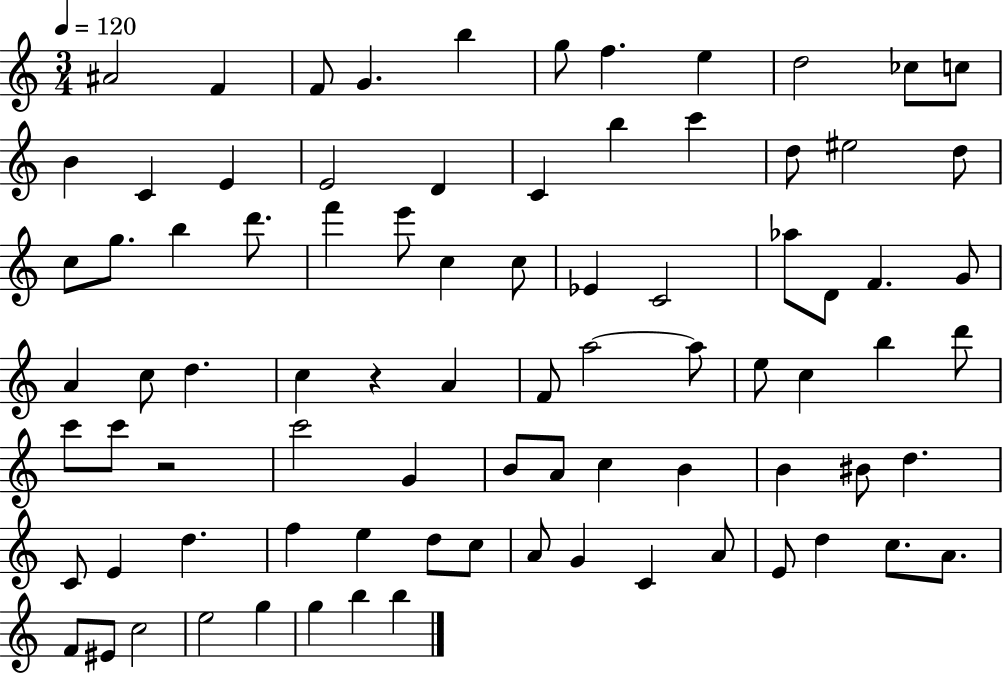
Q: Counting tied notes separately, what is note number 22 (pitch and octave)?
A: D5